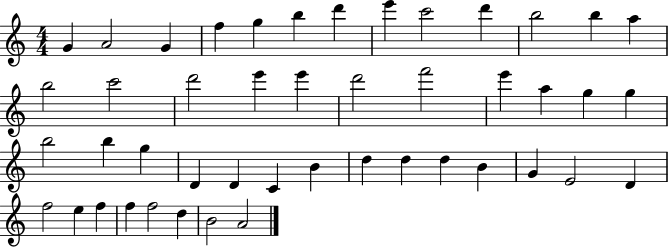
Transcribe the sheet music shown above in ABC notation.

X:1
T:
M:4/4
L:1/8
K:C
G2 A4 G2 | f2 g2 b2 d'2 | e'2 c'4 d'2 | b4 b2 a2 |
b4 c'4 | d'4 e'2 e'2 | d'4 f'4 | e'2 a2 g2 g2 |
b4 b2 g2 | D2 D2 C2 B2 | d2 d2 d2 B2 | G2 E4 D2 |
f4 e2 f2 | f2 f4 d2 | B4 A4 |]